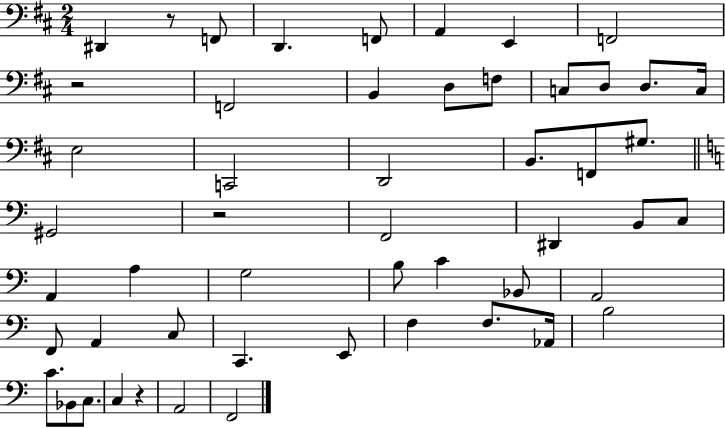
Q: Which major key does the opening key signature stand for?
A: D major